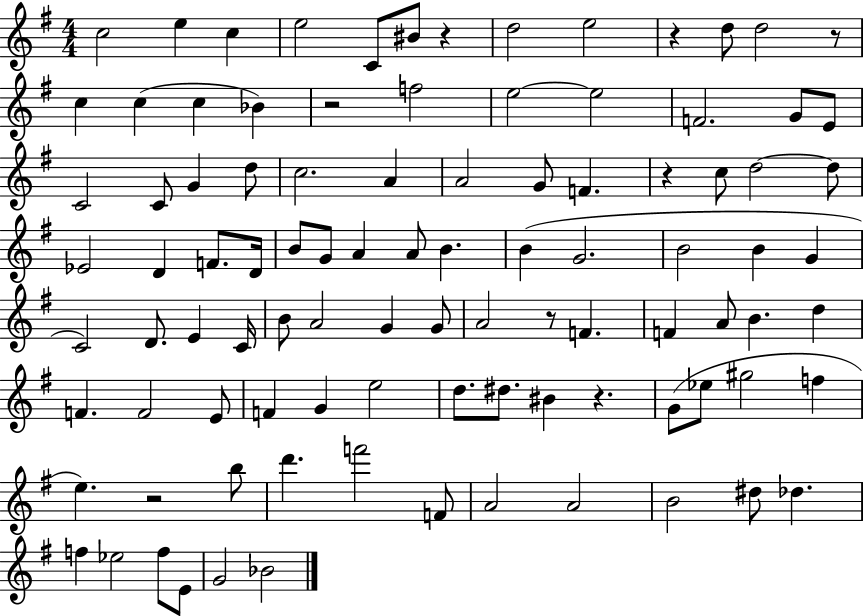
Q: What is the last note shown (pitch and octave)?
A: Bb4